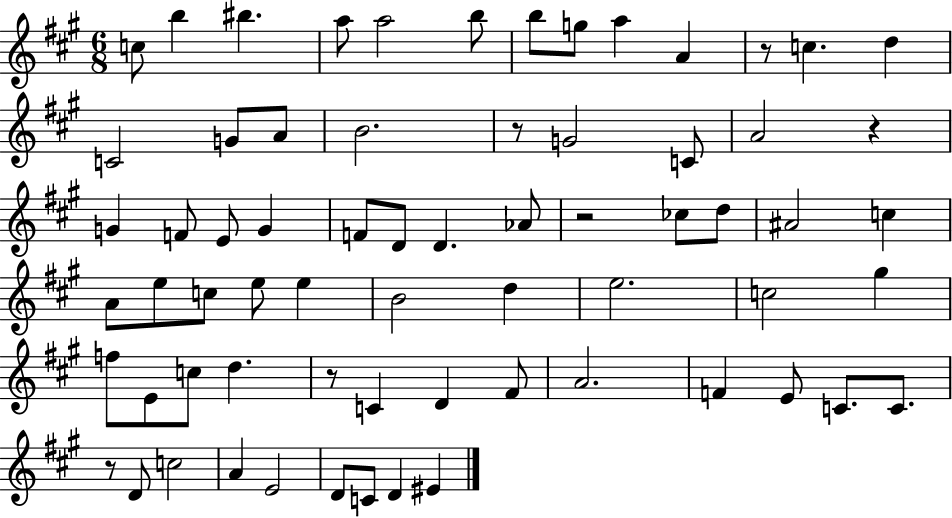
C5/e B5/q B#5/q. A5/e A5/h B5/e B5/e G5/e A5/q A4/q R/e C5/q. D5/q C4/h G4/e A4/e B4/h. R/e G4/h C4/e A4/h R/q G4/q F4/e E4/e G4/q F4/e D4/e D4/q. Ab4/e R/h Cb5/e D5/e A#4/h C5/q A4/e E5/e C5/e E5/e E5/q B4/h D5/q E5/h. C5/h G#5/q F5/e E4/e C5/e D5/q. R/e C4/q D4/q F#4/e A4/h. F4/q E4/e C4/e. C4/e. R/e D4/e C5/h A4/q E4/h D4/e C4/e D4/q E#4/q